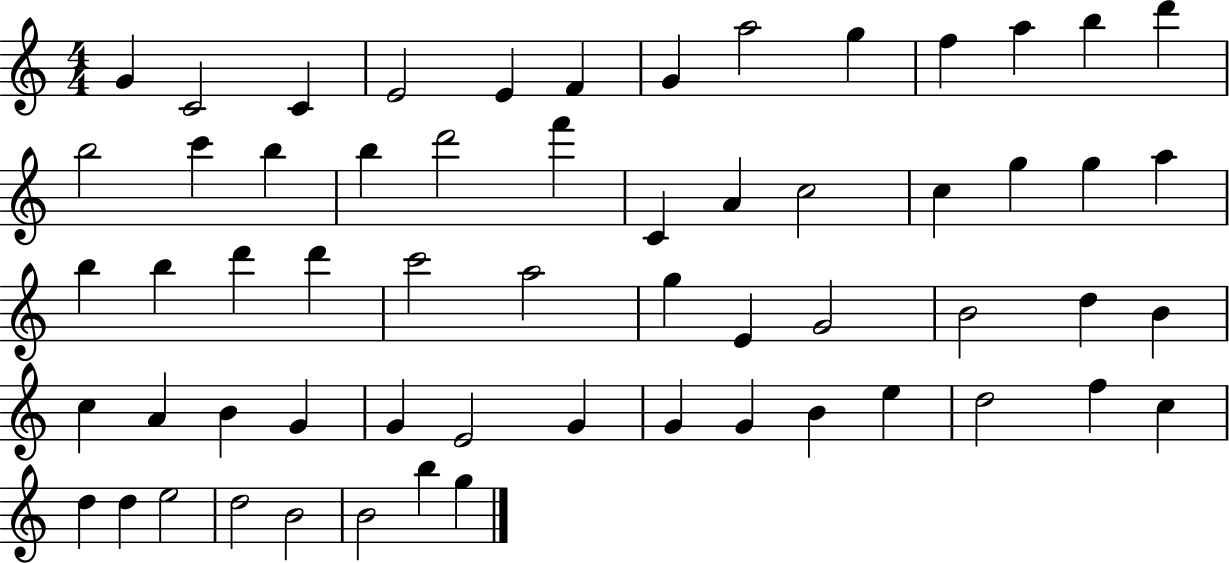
X:1
T:
M:4/4
L:1/8
K:C
G2 C4 C2 | E4 E2 F2 | G2 a4 g2 | f2 a2 b2 d'2 |
b4 c'2 b2 | b2 d'4 f'2 | C2 A2 c4 | c2 g2 g2 a2 |
b2 b2 d'2 d'2 | c'4 a4 | g2 E2 G4 | B4 d2 B2 |
c2 A2 B2 G2 | G2 E4 G2 | G2 G2 B2 e2 | d4 f2 c2 |
d2 d2 e4 | d4 B4 | B4 b2 g2 |]